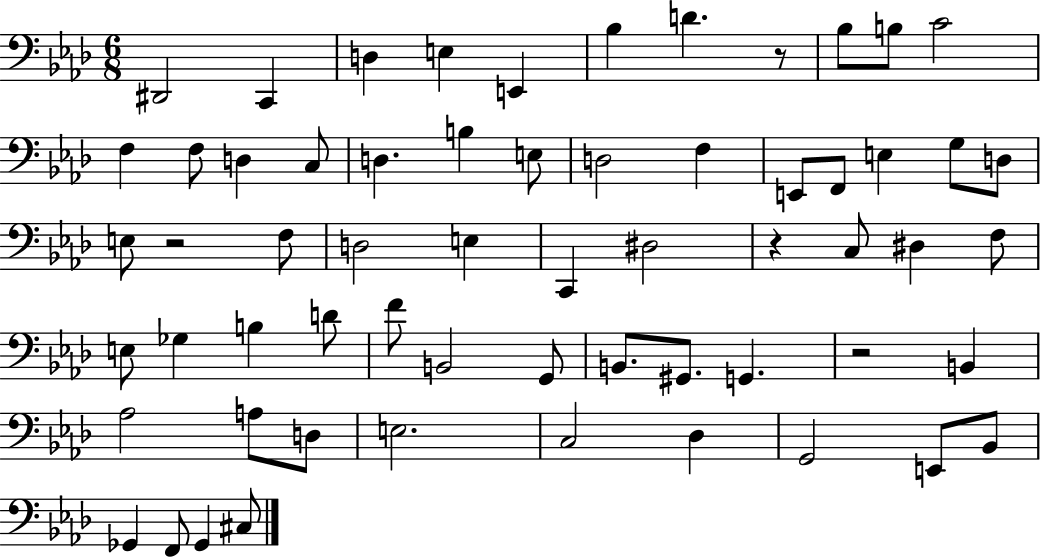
{
  \clef bass
  \numericTimeSignature
  \time 6/8
  \key aes \major
  dis,2 c,4 | d4 e4 e,4 | bes4 d'4. r8 | bes8 b8 c'2 | \break f4 f8 d4 c8 | d4. b4 e8 | d2 f4 | e,8 f,8 e4 g8 d8 | \break e8 r2 f8 | d2 e4 | c,4 dis2 | r4 c8 dis4 f8 | \break e8 ges4 b4 d'8 | f'8 b,2 g,8 | b,8. gis,8. g,4. | r2 b,4 | \break aes2 a8 d8 | e2. | c2 des4 | g,2 e,8 bes,8 | \break ges,4 f,8 ges,4 cis8 | \bar "|."
}